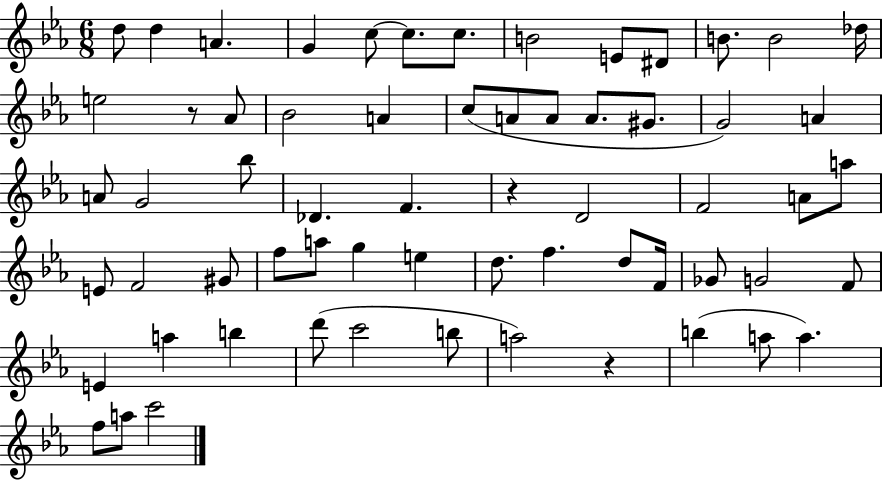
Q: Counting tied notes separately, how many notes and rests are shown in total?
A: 63